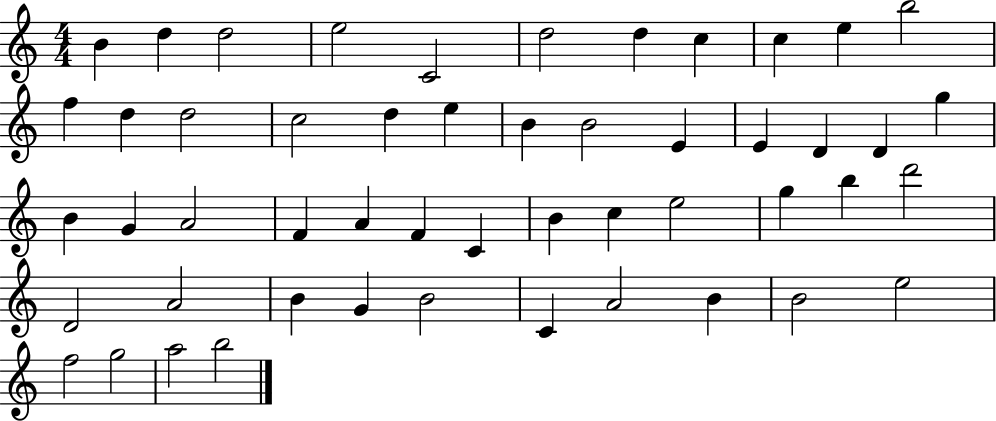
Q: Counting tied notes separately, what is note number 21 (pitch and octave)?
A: E4